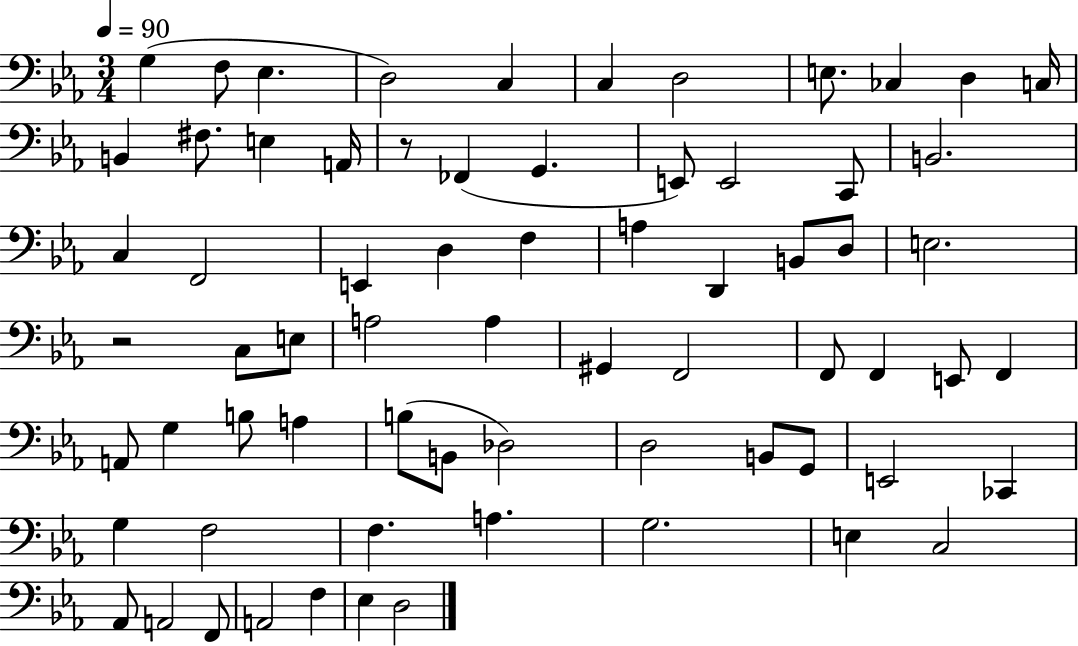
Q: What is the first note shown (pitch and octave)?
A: G3